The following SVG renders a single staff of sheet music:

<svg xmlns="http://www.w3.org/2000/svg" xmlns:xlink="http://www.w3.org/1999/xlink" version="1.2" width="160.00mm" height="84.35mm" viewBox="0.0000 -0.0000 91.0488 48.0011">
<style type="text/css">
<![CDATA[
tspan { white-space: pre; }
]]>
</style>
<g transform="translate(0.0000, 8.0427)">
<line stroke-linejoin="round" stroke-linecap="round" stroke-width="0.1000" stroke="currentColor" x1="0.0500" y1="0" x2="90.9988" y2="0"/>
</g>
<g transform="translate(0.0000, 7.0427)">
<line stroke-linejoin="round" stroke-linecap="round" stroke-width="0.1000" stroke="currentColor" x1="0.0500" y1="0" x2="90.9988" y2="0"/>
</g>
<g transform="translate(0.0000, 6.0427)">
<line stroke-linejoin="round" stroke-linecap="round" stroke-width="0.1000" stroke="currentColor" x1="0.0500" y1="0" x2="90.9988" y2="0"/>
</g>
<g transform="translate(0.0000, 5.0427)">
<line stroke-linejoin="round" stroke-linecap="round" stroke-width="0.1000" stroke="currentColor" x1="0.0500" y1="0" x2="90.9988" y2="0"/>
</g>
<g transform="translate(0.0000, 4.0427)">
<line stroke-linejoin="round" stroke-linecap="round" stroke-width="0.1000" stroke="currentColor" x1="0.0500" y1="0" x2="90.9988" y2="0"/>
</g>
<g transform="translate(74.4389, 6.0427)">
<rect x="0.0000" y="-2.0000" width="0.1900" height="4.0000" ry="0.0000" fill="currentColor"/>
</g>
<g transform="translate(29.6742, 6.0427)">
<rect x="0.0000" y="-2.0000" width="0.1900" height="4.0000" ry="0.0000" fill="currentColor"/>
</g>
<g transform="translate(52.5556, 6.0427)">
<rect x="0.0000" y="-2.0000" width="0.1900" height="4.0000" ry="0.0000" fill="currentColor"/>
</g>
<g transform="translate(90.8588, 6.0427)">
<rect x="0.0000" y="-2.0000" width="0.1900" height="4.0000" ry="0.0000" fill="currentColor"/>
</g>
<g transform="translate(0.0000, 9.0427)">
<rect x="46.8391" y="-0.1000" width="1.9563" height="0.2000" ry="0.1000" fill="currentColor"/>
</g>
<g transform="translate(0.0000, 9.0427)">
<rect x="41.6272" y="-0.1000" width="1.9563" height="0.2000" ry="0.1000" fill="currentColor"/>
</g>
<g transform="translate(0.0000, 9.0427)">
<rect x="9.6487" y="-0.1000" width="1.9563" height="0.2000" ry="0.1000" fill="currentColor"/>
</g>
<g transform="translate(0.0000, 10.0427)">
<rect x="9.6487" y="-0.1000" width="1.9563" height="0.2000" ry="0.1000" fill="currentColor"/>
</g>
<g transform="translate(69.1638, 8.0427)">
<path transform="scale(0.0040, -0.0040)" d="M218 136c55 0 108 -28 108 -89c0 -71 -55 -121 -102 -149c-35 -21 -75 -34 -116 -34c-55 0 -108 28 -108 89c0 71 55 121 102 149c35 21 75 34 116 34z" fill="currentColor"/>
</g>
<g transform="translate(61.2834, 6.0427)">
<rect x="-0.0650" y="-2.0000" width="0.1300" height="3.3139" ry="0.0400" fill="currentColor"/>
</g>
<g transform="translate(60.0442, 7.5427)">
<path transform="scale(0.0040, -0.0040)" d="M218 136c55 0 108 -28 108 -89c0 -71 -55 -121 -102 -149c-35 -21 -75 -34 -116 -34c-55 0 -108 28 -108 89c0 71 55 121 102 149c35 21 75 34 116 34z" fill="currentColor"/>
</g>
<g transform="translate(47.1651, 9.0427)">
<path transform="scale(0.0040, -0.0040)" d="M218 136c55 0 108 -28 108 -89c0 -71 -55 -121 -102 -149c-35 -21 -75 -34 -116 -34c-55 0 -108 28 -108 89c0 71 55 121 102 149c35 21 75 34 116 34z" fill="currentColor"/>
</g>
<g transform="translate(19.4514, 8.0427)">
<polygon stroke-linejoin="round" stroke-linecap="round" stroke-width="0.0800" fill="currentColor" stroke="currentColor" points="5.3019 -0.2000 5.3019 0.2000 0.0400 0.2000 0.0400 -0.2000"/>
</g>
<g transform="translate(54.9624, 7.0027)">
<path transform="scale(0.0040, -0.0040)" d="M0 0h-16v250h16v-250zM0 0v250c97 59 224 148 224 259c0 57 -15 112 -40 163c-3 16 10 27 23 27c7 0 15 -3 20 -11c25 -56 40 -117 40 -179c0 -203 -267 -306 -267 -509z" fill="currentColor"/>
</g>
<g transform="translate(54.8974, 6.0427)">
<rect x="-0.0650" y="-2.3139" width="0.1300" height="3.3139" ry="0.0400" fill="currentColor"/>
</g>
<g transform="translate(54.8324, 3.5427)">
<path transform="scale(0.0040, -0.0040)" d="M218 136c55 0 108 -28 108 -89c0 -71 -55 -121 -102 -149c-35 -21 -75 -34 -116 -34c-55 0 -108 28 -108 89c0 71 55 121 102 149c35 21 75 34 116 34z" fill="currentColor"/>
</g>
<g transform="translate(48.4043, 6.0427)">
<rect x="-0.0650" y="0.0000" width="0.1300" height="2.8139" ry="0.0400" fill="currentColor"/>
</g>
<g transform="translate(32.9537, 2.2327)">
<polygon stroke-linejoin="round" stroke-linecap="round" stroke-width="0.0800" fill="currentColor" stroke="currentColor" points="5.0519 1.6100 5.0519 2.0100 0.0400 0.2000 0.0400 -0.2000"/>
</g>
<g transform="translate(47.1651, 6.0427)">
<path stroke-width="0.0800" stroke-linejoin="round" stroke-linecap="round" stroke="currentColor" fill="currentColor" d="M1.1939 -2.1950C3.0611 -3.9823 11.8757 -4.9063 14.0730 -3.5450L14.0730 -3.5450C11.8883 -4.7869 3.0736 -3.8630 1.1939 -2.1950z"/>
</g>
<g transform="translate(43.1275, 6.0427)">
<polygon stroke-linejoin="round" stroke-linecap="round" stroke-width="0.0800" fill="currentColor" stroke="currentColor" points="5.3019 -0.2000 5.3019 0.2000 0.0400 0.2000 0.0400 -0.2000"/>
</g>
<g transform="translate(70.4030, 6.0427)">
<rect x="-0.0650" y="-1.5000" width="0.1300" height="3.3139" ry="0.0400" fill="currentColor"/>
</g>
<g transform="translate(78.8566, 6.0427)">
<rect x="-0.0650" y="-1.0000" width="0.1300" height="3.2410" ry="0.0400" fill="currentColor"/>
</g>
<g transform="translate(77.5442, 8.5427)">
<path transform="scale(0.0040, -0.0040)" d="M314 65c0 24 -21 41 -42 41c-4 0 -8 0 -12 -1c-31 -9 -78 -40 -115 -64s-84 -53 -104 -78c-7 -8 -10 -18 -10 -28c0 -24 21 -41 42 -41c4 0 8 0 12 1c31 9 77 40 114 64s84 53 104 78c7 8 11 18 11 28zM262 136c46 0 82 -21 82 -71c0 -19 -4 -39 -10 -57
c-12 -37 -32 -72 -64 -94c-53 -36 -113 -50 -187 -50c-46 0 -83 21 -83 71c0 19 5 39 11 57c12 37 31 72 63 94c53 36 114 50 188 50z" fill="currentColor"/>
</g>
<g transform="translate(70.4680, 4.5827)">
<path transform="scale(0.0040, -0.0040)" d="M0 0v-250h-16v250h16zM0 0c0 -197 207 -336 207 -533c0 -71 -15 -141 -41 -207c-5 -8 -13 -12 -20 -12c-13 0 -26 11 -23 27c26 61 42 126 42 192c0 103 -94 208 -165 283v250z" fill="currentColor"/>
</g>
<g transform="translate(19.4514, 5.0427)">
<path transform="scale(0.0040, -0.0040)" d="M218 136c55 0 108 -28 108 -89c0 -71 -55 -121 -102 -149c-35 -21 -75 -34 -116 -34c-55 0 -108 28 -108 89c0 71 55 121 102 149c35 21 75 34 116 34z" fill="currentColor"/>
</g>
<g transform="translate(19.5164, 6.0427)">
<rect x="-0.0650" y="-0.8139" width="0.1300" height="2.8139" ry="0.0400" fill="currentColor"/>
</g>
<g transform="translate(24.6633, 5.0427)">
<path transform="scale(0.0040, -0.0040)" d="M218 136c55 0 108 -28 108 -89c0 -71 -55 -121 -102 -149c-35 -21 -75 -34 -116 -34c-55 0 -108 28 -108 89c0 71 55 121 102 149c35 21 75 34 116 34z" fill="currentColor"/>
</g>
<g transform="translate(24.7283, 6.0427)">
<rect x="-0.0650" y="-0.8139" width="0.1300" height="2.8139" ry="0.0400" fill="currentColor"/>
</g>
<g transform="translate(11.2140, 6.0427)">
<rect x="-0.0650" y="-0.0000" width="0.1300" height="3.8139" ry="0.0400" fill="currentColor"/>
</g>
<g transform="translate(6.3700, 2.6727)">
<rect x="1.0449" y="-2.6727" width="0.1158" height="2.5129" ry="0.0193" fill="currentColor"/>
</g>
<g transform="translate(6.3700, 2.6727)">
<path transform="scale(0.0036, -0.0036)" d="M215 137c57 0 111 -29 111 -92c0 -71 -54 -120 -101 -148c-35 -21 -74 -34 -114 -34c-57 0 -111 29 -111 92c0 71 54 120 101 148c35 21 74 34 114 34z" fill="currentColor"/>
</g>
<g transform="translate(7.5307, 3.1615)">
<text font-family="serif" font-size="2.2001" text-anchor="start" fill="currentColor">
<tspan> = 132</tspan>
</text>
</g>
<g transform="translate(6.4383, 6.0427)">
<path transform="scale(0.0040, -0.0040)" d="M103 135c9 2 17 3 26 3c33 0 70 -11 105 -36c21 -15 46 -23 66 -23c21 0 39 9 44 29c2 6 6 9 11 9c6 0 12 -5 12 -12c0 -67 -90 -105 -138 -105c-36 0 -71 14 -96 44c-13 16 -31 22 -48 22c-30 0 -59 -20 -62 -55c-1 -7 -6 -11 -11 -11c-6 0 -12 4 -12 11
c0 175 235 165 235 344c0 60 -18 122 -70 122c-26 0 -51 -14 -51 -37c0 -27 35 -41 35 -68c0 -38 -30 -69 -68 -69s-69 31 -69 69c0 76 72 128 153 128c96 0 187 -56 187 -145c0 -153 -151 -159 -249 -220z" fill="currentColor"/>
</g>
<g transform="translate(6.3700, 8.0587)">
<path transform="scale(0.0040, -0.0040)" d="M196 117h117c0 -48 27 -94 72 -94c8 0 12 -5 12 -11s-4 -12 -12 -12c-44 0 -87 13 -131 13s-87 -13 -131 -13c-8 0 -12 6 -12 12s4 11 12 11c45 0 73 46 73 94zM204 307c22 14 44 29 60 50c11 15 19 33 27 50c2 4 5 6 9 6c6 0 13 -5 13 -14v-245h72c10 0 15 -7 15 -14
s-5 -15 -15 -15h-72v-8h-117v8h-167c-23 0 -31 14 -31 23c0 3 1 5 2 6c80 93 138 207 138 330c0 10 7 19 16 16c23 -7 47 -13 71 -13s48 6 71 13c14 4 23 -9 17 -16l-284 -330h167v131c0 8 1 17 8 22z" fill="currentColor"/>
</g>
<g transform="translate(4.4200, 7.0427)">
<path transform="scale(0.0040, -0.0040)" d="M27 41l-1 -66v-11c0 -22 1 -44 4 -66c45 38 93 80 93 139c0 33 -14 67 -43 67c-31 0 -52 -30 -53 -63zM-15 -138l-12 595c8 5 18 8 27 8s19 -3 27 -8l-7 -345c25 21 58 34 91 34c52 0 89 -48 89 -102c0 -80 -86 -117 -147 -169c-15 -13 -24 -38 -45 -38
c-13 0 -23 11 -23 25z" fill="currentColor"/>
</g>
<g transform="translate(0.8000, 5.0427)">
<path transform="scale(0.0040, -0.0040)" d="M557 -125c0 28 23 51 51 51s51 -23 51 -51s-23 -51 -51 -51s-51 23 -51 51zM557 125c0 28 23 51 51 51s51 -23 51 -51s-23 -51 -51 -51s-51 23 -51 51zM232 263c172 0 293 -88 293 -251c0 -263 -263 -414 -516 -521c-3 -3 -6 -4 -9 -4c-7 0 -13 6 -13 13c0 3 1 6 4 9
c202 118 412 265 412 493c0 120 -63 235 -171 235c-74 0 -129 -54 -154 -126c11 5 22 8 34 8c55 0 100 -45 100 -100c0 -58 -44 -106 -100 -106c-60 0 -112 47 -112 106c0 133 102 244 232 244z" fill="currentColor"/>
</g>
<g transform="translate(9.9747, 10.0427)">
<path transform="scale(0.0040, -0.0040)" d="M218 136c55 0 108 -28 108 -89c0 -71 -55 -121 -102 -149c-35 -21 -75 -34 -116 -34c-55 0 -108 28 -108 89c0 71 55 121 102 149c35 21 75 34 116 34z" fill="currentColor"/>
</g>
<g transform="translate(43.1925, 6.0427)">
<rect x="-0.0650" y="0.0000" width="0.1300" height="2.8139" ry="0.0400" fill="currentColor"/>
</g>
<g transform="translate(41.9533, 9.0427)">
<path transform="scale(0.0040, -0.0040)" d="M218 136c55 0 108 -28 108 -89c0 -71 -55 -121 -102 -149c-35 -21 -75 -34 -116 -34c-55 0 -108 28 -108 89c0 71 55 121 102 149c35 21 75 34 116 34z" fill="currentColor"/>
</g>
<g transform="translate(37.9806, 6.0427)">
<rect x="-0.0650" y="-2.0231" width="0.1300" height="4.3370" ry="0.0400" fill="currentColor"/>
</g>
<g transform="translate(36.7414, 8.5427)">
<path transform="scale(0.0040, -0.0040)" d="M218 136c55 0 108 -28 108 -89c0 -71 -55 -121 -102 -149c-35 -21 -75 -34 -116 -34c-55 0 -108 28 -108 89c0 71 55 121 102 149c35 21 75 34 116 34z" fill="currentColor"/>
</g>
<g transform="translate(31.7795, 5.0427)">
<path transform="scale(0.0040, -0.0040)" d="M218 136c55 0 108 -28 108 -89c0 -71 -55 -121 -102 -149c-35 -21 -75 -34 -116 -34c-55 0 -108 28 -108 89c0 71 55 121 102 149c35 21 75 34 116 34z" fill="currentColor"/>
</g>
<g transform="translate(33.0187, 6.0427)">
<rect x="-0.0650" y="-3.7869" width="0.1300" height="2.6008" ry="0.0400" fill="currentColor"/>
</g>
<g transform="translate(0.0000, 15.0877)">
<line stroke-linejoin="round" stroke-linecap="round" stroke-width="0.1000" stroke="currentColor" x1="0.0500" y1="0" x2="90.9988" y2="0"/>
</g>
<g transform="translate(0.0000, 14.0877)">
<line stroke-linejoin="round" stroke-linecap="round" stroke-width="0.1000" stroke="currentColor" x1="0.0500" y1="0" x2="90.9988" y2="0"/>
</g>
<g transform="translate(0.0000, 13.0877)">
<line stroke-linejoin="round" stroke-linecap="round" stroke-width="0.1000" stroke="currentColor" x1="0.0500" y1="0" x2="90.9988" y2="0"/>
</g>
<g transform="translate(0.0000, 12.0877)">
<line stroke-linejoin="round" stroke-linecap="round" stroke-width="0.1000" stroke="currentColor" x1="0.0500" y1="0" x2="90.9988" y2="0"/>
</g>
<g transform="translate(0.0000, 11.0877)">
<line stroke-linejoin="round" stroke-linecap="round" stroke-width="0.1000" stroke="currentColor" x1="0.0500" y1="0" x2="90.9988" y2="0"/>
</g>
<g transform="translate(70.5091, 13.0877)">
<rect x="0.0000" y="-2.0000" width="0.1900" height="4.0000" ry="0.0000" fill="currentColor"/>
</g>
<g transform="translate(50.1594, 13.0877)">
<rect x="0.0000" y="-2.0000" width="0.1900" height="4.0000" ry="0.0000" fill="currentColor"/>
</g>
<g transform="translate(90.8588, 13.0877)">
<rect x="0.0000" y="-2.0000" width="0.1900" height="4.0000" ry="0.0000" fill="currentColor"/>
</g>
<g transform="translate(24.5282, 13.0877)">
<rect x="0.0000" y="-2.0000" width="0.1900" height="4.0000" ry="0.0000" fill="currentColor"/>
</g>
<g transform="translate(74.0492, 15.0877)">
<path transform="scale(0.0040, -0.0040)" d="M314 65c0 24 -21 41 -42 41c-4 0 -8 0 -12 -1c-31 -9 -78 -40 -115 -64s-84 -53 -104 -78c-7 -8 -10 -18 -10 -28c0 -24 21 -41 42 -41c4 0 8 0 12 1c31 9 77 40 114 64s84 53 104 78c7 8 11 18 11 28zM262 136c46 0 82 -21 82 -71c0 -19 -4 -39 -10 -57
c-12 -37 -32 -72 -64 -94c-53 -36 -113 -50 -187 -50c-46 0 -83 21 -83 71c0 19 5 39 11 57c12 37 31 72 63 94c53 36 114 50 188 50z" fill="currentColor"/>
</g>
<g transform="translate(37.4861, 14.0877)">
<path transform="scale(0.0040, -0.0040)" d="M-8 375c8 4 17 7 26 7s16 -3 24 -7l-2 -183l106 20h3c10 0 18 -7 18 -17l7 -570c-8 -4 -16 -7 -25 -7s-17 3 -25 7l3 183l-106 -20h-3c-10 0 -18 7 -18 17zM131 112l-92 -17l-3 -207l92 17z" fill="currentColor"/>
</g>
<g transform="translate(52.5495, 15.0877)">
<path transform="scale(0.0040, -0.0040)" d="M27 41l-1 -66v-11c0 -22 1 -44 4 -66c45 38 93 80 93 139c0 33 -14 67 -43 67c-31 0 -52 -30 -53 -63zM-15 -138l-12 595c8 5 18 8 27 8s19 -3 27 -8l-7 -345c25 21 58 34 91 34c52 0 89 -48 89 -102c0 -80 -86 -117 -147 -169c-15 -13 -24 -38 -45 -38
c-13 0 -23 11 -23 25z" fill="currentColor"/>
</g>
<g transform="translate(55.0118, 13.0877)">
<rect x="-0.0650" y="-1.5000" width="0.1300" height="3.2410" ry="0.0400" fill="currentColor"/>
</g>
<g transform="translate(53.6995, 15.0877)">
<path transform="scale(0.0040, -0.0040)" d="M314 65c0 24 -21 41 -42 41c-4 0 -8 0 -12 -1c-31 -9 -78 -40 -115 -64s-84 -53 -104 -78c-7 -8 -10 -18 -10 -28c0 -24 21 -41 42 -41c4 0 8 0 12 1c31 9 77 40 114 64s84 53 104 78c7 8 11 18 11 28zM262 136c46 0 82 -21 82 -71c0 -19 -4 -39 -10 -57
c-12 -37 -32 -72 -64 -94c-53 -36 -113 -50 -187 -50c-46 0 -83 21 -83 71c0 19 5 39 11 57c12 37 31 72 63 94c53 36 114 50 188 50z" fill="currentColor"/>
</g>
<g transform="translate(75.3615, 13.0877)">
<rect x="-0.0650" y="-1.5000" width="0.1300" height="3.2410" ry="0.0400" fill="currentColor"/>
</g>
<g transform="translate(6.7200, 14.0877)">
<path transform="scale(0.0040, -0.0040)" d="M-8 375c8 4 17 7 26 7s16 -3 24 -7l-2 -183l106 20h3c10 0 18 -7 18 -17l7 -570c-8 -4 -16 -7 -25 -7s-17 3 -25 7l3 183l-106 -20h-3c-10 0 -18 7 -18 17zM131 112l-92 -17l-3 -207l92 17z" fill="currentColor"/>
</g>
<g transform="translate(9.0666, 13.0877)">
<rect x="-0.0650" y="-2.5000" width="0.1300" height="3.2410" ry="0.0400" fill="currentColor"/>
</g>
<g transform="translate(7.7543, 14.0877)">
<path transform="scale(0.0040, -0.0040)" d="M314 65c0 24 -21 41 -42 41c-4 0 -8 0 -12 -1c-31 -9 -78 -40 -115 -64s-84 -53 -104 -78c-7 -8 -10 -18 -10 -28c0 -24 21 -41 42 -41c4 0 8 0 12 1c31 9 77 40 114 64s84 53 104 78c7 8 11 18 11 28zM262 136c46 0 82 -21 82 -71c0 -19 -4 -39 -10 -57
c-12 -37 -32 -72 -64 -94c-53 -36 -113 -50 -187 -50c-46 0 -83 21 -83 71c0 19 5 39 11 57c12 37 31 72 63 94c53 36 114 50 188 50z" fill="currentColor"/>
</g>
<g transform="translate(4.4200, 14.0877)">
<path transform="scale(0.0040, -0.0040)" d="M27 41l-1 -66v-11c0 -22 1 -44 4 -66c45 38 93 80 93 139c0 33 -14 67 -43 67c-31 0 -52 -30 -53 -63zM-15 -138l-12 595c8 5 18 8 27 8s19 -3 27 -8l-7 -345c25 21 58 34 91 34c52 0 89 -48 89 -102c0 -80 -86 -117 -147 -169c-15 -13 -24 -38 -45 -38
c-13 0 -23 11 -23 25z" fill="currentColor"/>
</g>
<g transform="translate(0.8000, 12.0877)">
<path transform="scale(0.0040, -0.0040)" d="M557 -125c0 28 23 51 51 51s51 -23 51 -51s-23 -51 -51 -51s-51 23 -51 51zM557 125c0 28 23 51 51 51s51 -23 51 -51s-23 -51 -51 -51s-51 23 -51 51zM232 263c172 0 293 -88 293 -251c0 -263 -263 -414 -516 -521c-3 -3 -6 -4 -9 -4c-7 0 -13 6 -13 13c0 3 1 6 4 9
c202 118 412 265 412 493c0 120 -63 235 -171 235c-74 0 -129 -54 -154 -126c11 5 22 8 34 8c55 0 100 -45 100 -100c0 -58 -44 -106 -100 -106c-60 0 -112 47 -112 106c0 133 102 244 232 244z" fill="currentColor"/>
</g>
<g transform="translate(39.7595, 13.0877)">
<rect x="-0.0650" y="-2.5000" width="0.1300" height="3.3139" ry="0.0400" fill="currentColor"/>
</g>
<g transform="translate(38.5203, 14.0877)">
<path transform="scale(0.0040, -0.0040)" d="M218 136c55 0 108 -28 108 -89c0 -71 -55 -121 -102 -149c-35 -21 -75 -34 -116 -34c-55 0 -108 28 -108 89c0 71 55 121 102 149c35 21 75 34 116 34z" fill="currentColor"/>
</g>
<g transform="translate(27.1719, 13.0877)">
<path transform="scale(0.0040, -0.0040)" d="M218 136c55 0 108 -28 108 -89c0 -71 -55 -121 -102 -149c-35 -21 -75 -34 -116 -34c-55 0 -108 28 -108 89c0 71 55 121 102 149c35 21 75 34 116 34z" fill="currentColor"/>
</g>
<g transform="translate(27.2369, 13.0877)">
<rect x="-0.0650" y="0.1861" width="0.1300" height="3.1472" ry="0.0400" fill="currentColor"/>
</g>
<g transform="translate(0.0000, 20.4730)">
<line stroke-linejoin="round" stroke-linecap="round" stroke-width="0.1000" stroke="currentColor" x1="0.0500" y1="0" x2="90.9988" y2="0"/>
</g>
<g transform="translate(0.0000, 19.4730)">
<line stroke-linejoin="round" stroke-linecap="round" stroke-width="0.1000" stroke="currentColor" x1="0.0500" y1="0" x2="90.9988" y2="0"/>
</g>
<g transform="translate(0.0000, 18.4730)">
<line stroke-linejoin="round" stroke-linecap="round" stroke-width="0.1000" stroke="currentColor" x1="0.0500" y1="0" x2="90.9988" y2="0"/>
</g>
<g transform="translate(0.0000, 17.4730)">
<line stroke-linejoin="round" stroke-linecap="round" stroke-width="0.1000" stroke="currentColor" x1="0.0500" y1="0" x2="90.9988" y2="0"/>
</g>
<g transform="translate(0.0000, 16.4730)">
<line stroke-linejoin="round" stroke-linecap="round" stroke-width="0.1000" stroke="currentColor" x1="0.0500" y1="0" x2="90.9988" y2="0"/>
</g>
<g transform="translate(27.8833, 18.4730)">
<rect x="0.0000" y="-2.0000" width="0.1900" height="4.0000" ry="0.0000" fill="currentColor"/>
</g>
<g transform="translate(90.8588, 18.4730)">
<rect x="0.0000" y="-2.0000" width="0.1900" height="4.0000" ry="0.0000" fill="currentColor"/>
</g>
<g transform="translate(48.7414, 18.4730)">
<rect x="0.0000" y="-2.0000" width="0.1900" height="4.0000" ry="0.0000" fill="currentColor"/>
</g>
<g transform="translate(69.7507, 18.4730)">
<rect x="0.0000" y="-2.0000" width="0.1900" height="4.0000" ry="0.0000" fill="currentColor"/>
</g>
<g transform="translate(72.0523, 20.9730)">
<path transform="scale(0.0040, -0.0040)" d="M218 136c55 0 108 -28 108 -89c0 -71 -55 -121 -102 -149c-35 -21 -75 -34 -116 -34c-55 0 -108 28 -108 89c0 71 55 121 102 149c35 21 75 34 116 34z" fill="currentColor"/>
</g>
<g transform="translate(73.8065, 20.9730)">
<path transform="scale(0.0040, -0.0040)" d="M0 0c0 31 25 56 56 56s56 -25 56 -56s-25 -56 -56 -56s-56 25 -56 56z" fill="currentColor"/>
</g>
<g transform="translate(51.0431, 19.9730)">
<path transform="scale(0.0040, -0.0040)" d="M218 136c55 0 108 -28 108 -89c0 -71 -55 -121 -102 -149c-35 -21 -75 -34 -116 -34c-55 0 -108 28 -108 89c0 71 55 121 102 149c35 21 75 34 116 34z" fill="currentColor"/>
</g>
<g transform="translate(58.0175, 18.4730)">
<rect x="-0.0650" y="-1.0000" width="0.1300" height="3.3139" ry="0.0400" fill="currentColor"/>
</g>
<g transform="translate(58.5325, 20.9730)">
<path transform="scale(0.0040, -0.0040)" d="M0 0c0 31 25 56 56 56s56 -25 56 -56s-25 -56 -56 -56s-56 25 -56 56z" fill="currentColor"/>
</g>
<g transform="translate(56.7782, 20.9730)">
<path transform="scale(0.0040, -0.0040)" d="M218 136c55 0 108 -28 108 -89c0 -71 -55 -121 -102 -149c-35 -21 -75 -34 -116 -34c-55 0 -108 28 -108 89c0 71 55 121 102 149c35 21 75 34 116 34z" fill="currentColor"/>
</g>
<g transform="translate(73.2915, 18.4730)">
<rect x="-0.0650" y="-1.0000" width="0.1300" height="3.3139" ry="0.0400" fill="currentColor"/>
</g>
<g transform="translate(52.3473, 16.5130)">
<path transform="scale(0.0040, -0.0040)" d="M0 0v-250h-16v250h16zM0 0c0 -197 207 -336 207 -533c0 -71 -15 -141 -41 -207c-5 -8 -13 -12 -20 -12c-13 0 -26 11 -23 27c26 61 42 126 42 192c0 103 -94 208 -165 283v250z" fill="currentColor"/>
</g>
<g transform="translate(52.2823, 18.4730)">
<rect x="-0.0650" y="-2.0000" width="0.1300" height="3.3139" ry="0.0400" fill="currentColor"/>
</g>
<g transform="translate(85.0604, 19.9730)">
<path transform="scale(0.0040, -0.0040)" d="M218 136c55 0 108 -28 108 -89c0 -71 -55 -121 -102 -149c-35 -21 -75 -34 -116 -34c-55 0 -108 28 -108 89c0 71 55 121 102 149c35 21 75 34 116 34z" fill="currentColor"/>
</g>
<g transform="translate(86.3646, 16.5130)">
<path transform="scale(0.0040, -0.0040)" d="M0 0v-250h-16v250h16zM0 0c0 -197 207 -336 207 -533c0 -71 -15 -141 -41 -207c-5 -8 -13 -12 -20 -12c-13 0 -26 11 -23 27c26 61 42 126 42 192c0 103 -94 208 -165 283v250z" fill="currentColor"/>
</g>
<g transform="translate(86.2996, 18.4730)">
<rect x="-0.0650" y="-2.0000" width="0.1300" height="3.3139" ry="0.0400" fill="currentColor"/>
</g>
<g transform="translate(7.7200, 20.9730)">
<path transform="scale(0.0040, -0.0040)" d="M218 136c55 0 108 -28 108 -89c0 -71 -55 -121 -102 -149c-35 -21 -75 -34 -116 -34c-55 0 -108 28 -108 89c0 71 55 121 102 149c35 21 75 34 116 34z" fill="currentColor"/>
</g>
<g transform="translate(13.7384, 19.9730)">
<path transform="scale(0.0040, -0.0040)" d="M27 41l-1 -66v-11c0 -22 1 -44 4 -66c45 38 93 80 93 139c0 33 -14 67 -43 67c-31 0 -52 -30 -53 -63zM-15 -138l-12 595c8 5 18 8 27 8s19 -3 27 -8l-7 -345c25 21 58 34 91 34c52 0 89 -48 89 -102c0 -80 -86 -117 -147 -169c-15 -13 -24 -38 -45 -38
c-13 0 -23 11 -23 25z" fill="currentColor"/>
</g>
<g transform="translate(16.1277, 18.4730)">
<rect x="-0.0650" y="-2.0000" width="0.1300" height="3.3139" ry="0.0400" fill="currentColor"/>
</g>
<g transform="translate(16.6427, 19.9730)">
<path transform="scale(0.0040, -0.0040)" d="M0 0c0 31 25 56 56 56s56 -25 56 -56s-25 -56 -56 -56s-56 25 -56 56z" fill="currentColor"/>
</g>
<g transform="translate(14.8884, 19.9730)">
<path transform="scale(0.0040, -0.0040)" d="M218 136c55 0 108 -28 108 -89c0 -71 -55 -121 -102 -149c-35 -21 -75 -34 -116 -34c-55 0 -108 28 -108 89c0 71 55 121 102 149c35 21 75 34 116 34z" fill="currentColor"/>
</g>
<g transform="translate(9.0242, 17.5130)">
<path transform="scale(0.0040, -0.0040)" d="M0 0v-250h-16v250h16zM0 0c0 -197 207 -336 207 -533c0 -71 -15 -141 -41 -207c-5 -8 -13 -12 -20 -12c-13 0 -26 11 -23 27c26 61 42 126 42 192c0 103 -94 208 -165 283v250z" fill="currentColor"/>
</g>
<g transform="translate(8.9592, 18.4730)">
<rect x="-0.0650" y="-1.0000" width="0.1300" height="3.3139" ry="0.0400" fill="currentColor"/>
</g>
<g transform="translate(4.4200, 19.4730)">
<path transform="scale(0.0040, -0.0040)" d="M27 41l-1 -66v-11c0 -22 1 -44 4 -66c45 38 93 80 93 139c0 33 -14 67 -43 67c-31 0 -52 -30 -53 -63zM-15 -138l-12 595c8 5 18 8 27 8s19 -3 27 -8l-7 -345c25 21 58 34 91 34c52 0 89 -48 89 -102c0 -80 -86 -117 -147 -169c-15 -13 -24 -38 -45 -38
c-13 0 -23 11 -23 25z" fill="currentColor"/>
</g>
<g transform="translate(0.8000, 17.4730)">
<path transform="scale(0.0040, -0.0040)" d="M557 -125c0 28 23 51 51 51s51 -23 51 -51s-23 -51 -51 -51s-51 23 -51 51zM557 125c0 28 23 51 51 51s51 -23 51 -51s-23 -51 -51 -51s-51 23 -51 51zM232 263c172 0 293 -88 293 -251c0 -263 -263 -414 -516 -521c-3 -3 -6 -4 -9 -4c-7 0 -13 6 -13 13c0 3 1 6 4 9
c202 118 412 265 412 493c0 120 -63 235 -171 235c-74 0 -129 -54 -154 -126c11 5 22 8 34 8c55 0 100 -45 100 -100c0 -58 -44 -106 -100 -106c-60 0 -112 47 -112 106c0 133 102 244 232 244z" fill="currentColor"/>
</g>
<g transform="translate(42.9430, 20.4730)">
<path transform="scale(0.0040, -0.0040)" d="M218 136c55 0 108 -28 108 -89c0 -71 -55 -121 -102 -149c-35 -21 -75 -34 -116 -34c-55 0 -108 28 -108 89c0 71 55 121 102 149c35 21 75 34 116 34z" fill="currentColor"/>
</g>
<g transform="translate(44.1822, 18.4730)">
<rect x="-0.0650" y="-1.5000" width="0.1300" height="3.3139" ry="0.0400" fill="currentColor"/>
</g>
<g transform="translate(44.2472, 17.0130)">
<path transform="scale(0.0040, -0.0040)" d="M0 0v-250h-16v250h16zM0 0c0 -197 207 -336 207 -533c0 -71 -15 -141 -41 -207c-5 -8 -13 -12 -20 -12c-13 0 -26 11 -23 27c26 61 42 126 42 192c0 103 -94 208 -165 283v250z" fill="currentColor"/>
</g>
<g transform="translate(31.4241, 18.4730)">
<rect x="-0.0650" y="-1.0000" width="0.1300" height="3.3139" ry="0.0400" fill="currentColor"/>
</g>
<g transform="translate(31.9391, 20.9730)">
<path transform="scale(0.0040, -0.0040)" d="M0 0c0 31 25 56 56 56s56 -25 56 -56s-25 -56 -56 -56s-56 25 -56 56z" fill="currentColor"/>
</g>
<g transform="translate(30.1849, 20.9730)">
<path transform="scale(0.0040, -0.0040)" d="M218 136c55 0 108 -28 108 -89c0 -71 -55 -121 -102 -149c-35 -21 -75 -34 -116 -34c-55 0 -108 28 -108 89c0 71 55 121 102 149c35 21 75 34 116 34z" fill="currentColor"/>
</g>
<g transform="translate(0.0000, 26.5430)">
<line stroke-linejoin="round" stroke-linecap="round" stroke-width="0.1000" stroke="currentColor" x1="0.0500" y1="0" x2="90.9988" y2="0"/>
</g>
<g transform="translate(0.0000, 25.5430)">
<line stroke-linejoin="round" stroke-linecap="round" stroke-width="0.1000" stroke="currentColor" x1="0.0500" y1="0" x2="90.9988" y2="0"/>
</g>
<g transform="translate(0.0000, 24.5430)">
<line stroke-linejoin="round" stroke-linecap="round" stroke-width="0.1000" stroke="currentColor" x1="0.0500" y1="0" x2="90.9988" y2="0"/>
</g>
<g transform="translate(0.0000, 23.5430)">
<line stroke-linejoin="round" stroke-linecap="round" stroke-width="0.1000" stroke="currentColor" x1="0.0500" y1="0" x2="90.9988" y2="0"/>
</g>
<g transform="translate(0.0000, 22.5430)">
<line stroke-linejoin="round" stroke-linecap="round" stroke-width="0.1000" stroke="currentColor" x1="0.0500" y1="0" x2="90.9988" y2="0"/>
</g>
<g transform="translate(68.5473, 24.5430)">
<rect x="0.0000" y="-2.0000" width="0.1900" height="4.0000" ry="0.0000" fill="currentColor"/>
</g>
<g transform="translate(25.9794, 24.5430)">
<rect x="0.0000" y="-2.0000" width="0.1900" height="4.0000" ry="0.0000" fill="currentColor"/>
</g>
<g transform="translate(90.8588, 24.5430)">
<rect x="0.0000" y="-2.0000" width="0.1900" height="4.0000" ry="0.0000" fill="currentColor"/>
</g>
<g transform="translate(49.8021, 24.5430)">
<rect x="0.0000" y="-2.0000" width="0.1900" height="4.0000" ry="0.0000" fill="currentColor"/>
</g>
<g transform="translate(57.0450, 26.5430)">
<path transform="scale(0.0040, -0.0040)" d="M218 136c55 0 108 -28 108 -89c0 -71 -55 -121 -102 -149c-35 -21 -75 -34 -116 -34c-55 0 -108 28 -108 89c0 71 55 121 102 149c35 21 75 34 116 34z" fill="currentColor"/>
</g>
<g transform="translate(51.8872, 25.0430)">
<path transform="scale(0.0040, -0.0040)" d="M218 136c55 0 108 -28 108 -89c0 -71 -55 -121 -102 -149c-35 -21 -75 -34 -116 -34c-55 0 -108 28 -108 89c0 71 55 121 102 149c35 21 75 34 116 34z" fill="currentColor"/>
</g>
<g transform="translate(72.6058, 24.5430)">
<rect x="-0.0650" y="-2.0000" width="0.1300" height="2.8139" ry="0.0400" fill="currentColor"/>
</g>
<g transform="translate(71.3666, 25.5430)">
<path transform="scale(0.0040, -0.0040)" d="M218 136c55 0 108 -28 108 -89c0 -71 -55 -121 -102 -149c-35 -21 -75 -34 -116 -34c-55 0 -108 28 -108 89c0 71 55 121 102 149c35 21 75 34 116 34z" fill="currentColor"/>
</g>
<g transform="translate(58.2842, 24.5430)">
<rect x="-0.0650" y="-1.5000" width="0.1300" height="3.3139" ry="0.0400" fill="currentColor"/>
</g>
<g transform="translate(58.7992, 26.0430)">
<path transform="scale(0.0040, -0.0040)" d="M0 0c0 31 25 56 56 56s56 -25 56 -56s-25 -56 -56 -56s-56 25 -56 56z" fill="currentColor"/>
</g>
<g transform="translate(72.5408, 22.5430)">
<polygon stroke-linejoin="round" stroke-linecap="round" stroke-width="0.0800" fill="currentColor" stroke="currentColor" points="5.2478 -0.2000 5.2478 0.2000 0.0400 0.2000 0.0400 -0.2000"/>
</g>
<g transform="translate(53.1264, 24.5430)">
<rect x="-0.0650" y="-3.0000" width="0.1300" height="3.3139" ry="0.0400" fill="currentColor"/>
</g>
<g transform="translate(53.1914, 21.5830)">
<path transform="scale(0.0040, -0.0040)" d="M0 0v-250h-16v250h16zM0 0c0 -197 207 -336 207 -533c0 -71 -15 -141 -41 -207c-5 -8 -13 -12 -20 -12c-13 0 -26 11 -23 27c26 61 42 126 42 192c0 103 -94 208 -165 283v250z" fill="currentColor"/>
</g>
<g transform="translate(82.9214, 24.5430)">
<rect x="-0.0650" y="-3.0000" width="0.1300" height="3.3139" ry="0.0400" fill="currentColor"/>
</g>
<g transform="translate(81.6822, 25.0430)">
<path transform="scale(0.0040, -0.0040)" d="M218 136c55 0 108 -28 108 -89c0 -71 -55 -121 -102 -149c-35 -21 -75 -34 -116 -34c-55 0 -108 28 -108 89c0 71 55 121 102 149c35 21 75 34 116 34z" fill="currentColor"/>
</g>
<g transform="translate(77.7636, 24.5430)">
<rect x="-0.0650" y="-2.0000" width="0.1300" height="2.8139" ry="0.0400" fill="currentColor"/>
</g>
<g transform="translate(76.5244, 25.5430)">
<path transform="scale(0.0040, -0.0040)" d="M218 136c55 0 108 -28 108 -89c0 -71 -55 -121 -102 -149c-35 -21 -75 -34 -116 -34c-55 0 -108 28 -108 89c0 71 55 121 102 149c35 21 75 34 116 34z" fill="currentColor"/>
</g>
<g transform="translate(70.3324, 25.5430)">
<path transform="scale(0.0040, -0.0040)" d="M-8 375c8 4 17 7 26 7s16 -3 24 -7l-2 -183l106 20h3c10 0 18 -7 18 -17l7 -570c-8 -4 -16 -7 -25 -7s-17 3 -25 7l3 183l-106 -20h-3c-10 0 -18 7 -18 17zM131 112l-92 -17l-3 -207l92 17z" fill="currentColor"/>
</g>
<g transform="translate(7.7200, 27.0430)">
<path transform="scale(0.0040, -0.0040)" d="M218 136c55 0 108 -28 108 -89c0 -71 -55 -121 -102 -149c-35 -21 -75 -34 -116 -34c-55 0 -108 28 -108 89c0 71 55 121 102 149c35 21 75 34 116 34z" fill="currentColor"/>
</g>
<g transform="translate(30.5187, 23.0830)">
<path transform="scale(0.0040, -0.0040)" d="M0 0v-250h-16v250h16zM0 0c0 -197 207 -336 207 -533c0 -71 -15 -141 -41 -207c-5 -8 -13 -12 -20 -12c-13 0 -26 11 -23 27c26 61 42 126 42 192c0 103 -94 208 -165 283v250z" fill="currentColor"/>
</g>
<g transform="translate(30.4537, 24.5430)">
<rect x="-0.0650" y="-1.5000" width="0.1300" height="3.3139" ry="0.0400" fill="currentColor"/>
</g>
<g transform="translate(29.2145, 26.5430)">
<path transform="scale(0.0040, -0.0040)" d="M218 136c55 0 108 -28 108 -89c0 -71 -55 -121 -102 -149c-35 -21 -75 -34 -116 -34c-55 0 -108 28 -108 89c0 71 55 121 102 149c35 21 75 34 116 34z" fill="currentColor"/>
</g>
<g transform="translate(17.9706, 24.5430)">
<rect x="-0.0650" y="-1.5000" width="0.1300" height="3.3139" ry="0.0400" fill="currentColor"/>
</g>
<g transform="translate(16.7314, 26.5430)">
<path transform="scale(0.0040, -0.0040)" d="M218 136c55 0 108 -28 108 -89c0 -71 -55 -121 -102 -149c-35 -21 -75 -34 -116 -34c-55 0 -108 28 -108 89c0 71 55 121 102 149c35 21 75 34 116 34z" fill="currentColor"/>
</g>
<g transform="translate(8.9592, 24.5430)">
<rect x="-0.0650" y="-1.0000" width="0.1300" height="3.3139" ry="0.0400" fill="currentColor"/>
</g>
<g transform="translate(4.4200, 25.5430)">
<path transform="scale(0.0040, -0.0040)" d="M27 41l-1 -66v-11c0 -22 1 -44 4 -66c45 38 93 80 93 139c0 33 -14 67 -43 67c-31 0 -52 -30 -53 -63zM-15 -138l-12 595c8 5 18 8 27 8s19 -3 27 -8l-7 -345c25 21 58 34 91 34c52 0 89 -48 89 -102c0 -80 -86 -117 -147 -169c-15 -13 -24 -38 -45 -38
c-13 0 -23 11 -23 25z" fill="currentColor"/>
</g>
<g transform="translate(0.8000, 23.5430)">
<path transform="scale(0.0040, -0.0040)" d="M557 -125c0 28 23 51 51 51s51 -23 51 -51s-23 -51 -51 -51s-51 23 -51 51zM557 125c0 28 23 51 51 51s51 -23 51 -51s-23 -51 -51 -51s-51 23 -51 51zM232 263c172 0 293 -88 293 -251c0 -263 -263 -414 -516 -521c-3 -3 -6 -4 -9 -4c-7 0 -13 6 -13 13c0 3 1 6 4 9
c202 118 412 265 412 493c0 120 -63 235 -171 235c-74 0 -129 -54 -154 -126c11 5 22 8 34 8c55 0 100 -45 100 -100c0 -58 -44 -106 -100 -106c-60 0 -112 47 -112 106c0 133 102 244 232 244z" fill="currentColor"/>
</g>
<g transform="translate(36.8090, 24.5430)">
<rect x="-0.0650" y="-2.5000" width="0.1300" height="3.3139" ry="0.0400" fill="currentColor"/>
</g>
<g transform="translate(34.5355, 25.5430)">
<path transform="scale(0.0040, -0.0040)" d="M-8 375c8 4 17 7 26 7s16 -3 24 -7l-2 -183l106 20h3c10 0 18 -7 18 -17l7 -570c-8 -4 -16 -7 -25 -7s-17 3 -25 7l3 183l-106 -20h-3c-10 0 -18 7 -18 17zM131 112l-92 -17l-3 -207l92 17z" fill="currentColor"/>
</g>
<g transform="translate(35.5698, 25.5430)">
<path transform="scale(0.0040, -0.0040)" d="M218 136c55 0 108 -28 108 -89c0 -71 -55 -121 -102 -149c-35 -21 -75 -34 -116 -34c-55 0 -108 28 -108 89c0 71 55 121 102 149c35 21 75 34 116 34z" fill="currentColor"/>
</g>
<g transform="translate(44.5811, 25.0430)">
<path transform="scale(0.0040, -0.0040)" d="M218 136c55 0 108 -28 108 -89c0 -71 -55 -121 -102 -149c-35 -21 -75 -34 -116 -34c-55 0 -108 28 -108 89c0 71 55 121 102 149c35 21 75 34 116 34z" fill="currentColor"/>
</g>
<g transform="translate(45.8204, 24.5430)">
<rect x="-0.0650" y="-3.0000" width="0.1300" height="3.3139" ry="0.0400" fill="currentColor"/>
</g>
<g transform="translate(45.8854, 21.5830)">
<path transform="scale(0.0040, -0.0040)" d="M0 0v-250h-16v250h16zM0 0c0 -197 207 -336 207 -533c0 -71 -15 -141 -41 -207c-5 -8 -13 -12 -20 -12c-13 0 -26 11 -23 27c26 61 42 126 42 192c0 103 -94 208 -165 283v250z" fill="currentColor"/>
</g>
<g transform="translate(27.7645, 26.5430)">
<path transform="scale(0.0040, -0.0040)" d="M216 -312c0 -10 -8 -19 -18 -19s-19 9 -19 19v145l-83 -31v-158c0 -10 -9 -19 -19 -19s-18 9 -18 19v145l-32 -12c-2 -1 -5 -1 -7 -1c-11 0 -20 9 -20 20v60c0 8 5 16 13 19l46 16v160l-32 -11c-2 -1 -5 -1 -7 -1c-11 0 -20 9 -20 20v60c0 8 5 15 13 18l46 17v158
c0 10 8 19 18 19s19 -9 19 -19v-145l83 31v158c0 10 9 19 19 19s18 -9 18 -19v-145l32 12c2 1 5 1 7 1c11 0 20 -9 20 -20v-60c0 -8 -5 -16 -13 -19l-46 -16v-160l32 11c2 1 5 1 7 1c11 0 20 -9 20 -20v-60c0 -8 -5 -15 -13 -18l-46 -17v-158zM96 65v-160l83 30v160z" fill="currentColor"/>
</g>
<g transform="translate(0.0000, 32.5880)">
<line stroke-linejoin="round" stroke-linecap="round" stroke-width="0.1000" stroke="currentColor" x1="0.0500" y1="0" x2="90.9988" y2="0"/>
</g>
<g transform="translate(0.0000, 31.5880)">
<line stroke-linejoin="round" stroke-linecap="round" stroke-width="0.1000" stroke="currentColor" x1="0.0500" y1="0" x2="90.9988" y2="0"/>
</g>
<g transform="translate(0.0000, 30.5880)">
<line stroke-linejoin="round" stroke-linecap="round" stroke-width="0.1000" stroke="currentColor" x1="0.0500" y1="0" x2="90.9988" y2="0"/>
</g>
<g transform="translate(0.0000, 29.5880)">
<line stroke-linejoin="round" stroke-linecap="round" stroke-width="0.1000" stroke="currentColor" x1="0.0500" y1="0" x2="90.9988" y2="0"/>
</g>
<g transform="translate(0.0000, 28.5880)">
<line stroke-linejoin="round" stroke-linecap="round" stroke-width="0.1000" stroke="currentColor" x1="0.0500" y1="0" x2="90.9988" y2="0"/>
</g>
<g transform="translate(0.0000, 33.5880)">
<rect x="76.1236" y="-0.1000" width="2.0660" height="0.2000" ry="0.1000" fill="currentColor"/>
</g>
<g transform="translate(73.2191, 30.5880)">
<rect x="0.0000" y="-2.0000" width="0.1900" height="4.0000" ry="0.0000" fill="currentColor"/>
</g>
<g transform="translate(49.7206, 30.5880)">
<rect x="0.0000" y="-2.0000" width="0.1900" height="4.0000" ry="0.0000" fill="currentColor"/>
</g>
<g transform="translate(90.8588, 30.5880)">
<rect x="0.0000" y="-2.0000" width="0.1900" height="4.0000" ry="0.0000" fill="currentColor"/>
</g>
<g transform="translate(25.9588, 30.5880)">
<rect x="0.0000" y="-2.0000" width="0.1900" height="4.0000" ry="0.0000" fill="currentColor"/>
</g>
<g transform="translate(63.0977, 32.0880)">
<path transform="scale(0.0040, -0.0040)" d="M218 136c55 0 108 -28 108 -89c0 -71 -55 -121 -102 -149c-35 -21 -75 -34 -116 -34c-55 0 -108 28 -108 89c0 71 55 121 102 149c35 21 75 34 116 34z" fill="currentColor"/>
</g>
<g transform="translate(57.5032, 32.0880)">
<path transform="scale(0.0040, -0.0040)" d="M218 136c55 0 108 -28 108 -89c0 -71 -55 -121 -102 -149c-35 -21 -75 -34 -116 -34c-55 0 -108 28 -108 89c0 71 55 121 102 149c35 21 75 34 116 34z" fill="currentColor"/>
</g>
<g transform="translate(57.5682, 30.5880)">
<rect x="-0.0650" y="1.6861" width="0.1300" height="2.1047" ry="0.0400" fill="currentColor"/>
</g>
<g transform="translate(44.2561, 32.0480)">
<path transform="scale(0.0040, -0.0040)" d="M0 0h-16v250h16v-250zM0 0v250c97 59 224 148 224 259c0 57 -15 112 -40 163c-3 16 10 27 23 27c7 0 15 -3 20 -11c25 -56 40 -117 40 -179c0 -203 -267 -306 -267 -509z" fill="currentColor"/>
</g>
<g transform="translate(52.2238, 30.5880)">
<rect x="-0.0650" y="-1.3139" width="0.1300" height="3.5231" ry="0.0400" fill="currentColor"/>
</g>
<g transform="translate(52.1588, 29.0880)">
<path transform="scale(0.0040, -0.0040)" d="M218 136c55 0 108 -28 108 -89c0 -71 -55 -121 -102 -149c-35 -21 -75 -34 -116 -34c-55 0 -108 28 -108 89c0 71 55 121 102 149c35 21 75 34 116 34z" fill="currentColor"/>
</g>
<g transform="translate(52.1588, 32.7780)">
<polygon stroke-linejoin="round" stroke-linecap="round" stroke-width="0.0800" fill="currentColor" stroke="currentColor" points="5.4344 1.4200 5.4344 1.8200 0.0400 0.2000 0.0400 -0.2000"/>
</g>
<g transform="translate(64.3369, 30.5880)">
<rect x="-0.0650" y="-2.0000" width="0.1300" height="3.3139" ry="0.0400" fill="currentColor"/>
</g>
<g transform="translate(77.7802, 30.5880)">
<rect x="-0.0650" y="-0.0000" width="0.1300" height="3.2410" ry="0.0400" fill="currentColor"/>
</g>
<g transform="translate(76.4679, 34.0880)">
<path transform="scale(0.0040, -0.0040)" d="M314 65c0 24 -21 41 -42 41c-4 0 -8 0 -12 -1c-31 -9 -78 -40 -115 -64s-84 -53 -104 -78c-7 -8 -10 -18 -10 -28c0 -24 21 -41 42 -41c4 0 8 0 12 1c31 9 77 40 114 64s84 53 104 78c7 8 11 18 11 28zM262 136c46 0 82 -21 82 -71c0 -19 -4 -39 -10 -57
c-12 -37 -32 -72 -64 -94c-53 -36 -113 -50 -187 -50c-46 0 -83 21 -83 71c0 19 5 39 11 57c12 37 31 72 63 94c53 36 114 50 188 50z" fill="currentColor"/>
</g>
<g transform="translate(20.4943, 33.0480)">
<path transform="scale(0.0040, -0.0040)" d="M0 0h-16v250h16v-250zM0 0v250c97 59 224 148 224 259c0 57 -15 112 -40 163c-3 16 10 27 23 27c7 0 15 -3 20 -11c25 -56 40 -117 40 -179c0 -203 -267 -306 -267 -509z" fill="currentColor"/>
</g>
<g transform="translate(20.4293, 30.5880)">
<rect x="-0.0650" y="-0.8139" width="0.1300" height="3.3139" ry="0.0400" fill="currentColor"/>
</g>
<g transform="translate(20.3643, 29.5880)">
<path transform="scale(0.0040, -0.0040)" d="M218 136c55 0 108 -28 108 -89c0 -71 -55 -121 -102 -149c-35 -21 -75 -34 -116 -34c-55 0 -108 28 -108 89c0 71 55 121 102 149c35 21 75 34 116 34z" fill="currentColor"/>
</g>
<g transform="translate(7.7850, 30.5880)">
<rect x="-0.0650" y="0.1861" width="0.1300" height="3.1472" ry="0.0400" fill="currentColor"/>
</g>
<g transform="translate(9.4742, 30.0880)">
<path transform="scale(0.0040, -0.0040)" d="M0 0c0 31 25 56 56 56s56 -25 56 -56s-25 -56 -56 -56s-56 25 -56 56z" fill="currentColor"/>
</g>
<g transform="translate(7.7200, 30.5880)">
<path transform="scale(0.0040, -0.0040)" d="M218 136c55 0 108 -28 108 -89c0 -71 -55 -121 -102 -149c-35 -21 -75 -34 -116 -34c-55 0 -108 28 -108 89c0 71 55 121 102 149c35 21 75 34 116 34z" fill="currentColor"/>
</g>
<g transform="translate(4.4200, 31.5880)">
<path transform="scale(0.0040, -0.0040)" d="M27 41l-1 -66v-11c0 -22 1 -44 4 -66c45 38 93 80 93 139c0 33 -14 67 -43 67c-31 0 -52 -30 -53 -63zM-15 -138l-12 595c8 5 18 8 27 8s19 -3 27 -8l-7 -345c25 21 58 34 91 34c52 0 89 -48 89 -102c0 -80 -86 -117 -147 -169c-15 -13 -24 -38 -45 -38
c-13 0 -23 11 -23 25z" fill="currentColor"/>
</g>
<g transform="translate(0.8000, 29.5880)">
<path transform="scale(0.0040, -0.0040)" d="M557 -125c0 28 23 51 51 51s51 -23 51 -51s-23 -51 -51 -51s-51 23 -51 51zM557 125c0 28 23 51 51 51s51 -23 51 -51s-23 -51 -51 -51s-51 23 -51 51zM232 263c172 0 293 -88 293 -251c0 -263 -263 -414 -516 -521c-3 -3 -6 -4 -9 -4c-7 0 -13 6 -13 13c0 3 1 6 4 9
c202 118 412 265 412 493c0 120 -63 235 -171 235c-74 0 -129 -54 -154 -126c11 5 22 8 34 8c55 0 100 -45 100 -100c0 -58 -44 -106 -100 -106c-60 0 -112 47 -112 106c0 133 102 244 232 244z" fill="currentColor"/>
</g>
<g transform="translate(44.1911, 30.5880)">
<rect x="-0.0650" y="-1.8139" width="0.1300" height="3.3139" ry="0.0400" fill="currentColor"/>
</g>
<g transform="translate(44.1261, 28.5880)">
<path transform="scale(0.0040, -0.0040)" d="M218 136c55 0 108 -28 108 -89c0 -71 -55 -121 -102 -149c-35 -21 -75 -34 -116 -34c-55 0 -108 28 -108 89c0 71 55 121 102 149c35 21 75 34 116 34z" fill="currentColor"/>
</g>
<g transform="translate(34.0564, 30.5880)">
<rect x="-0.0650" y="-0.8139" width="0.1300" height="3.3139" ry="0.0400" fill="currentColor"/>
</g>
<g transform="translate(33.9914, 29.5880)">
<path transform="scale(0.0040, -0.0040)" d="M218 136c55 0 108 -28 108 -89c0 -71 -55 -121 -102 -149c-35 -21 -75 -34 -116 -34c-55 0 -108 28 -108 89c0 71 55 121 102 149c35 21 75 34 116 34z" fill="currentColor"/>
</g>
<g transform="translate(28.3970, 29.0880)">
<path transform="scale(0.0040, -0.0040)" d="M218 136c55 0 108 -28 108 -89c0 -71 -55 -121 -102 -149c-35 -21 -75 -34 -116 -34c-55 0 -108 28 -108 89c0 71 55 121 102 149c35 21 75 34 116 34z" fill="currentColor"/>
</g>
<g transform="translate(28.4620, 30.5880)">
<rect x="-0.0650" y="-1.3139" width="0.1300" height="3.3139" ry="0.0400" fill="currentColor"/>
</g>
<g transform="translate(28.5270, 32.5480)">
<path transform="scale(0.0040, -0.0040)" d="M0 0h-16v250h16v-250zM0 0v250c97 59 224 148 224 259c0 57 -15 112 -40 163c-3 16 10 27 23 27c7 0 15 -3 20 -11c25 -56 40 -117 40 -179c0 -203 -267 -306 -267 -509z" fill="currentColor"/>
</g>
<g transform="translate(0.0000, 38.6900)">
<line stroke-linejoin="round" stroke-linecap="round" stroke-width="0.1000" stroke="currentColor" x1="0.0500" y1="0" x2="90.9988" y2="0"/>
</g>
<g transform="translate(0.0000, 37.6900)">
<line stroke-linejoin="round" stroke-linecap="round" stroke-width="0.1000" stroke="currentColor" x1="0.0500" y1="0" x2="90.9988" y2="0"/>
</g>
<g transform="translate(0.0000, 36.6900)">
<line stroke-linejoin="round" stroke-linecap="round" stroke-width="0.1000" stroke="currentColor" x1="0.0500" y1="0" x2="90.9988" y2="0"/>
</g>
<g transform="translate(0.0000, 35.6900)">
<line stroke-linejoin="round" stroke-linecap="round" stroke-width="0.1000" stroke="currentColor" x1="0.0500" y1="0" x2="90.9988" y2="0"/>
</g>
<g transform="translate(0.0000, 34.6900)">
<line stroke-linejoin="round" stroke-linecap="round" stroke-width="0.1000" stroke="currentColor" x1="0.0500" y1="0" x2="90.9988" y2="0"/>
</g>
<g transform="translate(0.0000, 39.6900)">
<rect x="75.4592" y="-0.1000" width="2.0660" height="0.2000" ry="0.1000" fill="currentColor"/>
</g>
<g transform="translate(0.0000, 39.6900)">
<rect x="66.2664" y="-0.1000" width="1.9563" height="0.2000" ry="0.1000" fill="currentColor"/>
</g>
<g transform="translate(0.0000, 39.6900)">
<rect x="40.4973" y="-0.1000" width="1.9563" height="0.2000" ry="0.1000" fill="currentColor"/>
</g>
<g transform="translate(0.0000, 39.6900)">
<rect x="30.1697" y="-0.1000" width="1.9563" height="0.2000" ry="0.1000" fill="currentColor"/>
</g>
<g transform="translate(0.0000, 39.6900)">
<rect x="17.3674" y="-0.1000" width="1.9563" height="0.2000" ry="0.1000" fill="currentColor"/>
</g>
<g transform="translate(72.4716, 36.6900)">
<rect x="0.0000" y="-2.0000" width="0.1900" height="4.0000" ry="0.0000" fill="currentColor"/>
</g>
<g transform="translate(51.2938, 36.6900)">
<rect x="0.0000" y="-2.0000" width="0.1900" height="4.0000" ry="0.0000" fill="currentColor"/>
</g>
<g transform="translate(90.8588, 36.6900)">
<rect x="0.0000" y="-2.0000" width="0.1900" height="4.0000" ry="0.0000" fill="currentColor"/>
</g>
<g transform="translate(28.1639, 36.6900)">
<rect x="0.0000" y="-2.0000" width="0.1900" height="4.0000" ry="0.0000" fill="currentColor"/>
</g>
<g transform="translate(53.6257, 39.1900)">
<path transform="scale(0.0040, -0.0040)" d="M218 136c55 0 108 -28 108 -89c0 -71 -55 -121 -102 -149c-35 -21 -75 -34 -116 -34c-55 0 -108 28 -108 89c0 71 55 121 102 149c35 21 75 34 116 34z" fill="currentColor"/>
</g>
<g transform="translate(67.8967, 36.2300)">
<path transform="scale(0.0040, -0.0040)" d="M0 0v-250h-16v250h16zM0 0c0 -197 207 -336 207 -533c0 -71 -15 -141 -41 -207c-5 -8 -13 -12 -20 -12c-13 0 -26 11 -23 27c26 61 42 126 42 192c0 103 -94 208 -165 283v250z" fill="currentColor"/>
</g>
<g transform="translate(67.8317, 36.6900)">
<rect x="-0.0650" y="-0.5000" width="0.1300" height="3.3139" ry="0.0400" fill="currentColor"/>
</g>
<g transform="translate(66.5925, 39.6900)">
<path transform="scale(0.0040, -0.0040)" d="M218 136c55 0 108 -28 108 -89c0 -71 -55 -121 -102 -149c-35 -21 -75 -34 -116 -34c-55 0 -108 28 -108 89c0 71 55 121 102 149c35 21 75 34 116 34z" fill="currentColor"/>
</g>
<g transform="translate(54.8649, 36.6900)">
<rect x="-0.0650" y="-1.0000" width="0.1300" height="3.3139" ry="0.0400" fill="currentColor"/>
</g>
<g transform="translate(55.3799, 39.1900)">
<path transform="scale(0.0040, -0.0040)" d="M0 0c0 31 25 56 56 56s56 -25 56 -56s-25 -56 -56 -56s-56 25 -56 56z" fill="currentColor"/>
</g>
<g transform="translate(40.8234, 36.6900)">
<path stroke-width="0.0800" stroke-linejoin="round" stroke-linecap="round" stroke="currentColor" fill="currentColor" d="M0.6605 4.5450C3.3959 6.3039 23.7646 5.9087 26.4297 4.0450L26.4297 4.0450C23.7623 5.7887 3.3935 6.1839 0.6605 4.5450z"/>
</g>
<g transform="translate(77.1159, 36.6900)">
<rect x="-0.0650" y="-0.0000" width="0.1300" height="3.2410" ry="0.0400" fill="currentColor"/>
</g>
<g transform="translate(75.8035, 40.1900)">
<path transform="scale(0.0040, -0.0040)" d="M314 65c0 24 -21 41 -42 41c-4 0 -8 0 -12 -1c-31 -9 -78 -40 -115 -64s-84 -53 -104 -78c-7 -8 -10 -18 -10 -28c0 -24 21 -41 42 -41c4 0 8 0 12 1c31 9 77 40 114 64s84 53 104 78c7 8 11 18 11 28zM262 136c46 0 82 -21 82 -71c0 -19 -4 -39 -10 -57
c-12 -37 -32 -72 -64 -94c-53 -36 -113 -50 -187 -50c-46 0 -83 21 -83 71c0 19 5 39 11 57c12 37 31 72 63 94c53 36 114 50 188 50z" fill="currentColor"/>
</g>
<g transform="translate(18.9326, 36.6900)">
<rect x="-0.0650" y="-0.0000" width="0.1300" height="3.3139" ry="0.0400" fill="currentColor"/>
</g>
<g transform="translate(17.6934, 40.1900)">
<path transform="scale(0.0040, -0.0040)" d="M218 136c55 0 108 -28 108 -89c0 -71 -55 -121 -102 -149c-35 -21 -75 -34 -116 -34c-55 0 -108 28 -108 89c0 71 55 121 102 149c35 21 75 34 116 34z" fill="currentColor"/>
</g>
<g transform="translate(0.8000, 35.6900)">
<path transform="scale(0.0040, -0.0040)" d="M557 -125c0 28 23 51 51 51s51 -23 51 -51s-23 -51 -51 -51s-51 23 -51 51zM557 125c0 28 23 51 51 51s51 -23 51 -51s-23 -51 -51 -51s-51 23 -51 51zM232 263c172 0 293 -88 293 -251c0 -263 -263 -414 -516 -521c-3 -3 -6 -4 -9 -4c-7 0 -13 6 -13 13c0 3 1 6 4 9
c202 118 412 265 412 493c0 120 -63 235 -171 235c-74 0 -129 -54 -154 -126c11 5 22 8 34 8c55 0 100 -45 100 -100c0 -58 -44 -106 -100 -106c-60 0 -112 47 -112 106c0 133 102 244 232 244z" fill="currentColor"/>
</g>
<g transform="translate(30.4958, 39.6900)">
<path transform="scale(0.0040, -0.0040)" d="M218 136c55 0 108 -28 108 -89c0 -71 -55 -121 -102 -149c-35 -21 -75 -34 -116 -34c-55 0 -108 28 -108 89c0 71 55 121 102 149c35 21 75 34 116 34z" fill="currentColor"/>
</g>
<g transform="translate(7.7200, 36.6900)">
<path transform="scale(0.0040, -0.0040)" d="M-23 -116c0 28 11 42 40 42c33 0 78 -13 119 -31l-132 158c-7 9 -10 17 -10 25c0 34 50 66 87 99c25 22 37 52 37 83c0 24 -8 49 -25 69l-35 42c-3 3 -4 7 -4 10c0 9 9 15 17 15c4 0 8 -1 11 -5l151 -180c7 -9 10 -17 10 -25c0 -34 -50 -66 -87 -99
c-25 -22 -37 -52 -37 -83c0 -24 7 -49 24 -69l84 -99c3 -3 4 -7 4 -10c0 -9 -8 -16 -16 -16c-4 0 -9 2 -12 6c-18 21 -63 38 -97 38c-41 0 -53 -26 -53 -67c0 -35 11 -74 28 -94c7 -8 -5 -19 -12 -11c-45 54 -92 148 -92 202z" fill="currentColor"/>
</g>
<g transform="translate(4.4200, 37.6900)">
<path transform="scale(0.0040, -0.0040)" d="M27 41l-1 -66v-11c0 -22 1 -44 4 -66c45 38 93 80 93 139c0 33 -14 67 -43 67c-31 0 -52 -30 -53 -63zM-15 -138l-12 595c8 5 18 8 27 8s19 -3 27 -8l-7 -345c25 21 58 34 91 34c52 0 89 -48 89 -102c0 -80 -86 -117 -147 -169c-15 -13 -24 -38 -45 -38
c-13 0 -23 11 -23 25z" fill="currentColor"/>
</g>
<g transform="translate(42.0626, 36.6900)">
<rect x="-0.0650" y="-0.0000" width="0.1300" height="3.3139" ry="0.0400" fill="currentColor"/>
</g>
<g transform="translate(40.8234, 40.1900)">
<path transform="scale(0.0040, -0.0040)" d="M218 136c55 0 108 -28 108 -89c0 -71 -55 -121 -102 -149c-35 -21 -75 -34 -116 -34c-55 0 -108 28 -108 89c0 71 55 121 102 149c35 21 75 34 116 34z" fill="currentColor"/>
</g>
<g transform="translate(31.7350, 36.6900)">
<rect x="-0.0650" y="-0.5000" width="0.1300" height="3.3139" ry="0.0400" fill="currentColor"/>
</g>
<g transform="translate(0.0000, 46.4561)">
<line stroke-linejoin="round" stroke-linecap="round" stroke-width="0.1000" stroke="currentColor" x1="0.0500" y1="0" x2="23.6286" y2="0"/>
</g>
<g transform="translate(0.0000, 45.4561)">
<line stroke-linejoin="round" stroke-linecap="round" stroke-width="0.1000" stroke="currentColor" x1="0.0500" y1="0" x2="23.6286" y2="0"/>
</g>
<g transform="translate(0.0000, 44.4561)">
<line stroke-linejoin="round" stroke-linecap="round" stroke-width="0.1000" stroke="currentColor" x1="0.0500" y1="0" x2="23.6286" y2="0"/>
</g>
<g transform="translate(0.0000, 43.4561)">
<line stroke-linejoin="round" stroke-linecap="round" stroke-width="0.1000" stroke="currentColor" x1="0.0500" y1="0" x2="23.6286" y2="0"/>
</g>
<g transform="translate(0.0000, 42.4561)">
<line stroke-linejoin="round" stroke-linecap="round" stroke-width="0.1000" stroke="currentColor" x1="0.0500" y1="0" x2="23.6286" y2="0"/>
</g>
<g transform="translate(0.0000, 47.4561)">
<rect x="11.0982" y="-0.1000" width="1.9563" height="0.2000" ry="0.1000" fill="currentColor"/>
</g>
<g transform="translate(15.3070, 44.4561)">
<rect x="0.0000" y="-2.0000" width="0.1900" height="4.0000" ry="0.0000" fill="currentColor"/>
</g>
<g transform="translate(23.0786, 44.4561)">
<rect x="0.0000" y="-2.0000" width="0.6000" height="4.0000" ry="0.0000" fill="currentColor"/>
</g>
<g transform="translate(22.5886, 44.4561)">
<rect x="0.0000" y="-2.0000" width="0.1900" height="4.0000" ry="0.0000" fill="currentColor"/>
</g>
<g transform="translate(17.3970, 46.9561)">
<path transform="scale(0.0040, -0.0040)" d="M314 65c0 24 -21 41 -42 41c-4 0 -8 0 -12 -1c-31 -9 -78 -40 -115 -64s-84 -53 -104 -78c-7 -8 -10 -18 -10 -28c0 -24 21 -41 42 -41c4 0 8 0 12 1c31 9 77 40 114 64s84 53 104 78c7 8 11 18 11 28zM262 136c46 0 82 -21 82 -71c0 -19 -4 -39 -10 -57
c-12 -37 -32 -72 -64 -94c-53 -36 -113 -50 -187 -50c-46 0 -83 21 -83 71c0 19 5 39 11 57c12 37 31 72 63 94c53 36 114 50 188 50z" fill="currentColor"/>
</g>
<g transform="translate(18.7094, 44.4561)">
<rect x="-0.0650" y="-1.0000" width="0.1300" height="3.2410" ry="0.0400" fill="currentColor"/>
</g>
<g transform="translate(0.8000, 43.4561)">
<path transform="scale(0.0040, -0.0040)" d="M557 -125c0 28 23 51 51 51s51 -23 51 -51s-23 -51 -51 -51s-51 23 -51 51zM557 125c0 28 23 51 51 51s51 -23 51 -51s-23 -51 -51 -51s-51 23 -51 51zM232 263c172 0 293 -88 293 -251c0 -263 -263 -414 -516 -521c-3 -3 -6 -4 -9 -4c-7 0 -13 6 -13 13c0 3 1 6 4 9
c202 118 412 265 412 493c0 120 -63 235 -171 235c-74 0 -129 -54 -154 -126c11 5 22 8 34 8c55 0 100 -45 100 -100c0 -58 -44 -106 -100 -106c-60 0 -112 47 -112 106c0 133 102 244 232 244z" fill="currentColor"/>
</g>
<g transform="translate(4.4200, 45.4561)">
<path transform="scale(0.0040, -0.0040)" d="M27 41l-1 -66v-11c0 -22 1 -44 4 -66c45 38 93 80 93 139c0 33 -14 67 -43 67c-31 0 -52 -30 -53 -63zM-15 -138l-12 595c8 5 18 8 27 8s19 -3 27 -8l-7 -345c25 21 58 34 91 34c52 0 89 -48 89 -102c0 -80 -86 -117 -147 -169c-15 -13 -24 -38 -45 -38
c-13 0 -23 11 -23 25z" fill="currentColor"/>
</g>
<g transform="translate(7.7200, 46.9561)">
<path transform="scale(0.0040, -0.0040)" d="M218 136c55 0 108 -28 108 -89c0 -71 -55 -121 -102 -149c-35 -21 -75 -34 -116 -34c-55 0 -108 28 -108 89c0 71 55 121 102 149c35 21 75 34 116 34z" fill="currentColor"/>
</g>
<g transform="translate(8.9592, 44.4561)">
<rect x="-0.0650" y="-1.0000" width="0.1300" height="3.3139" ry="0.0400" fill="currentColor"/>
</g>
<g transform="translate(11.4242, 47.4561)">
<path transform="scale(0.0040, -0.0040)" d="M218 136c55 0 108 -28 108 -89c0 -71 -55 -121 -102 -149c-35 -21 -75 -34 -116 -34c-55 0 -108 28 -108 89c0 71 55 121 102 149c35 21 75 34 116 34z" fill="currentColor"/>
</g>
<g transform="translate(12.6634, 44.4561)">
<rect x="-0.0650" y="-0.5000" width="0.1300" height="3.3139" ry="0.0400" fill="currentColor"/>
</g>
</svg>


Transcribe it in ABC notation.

X:1
T:
M:2/4
L:1/8
Q:1/4=132
K:F clef=bass
C,,2 F, F, | F, F,, E,, (E,, | B, A,,2) G,, | F,,4 |
=B,,4 | D,2 =B,,2 | _G,,4 | G,,4 |
F,, _A,,3 | F,,3 G,, | A,, F,,3 | F,,3 A,, |
F,,2 G,,2 | ^G,, =B,,2 C, | C, G,,3 | =B,, =B,, C,2 |
D,3 F, | G, F,2 A, | G, A,, A,,2 | D,,4 |
z2 D,,2 | E,,2 (D,,2 | F,,3 E,,) | D,,4 |
F,,2 E,,2 | F,,4 |]